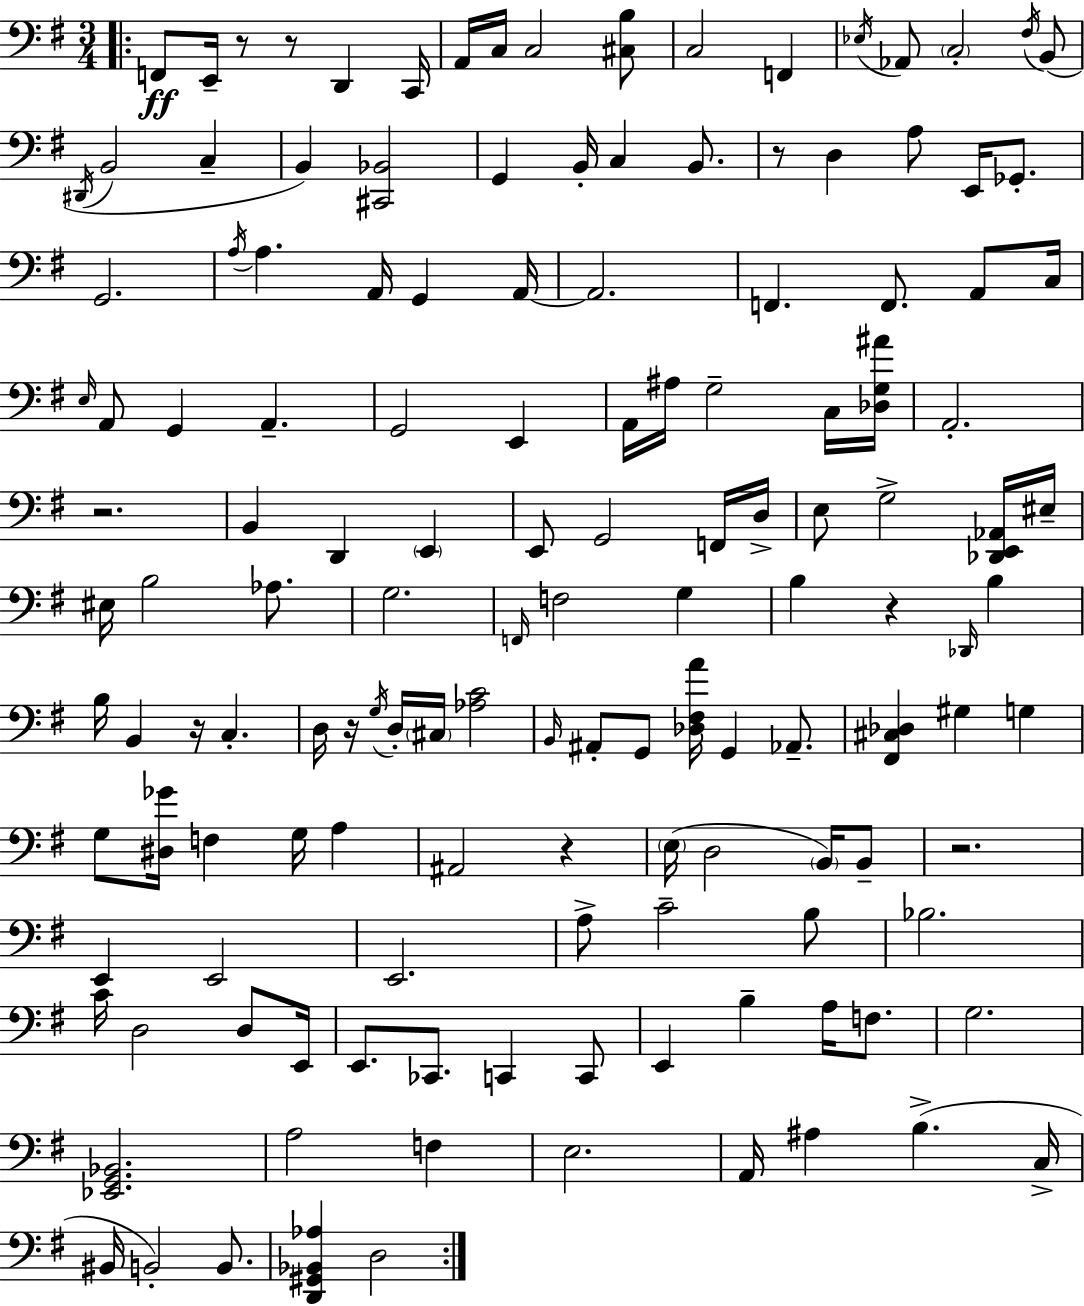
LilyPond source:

{
  \clef bass
  \numericTimeSignature
  \time 3/4
  \key g \major
  \repeat volta 2 { \bar ".|:" f,8\ff e,16-- r8 r8 d,4 c,16 | a,16 c16 c2 <cis b>8 | c2 f,4 | \acciaccatura { ees16 } aes,8 \parenthesize c2-. \acciaccatura { fis16 } b,8( | \break \acciaccatura { dis,16 } b,2 c4-- | b,4) <cis, bes,>2 | g,4 b,16-. c4 b,8. | r8 d4 a8 e,16 ges,8.-. | \break g,2. | \acciaccatura { a16 } a4. a,16 g,4 a,16~ | a,2. | f,4. f,8. a,8 c16 | \break \grace { e16 } a,8 g,4 a,4.-- | g,2 e,4 | a,16 ais16 g2-- c16 <des g ais'>16 | a,2.-. | \break r2. | b,4 d,4 \parenthesize e,4 | e,8 g,2 f,16 d16-> | e8 g2-> <des, e, aes,>16 eis16-- | \break eis16 b2 aes8. | g2. | \grace { f,16 } f2 g4 | b4 r4 \grace { des,16 } b4 | \break b16 b,4 r16 c4.-. | d16 r16 \acciaccatura { g16 } d16-. \parenthesize cis16 <aes c'>2 | \grace { b,16 } ais,8-. g,8 <des fis a'>16 g,4 aes,8.-- | <fis, cis des>4 gis4 g4 | \break g8 <dis ges'>16 f4 g16 a4 | ais,2 r4 | \parenthesize e16( d2 \parenthesize b,16) b,8-- | r2. | \break e,4 e,2 | e,2. | a8-> c'2-- b8 | bes2. | \break c'16 d2 d8 e,16 | e,8. ces,8. c,4 c,8 | e,4 b4-- a16 f8. | g2. | \break <ees, g, bes,>2. | a2 f4 | e2. | a,16 ais4 b4.->( c16-> | \break bis,16 b,2-.) b,8. | <d, gis, bes, aes>4 d2 | }
}